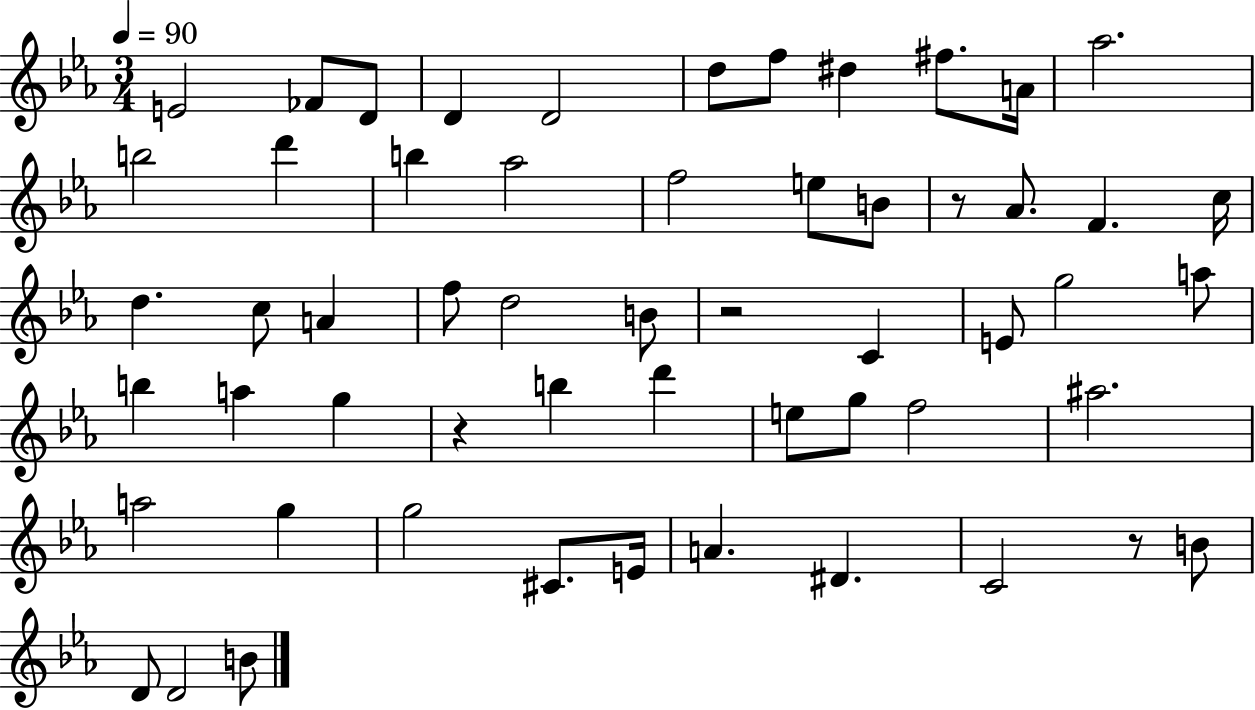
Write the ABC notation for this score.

X:1
T:
M:3/4
L:1/8
Q:1/4=90
K:Eb
=E4 _F D | D2 D4 | d f ^d2 ^f3/2 =A/2 | a6 |
=b4 d'2 | =b2 a4 | f4 =e =B | z A3/2 F3 c/2 |
d3 c =A2 | f d4 =B | z4 C2 | =E g4 =a |
=b2 =a2 g2 | z2 =b2 d'2 | =e g f4 | ^a6 |
=a4 g2 | g4 ^C3/2 =E/2 | =A3 ^D3 | C4 z =B |
D D4 =B |]